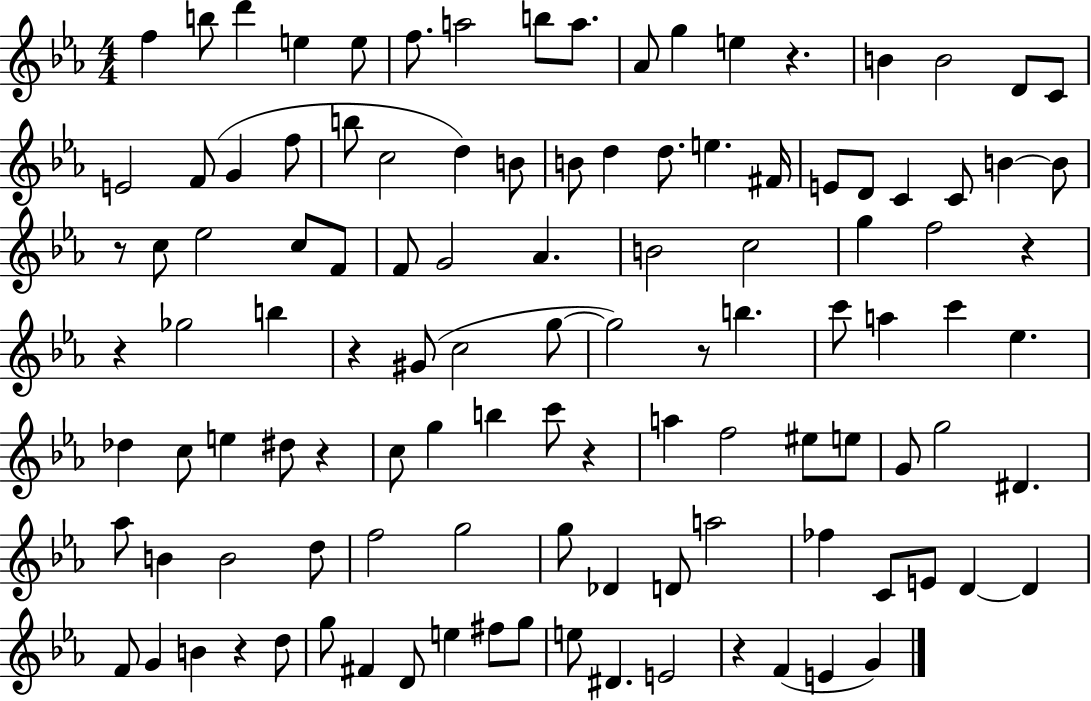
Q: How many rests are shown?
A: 10